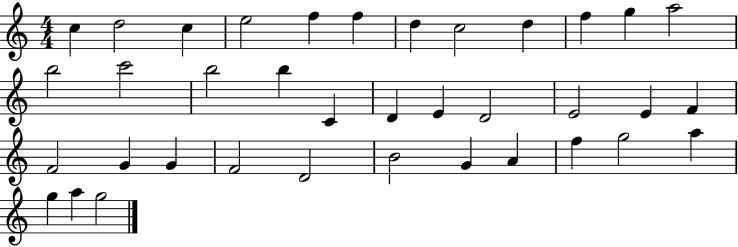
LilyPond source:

{
  \clef treble
  \numericTimeSignature
  \time 4/4
  \key c \major
  c''4 d''2 c''4 | e''2 f''4 f''4 | d''4 c''2 d''4 | f''4 g''4 a''2 | \break b''2 c'''2 | b''2 b''4 c'4 | d'4 e'4 d'2 | e'2 e'4 f'4 | \break f'2 g'4 g'4 | f'2 d'2 | b'2 g'4 a'4 | f''4 g''2 a''4 | \break g''4 a''4 g''2 | \bar "|."
}